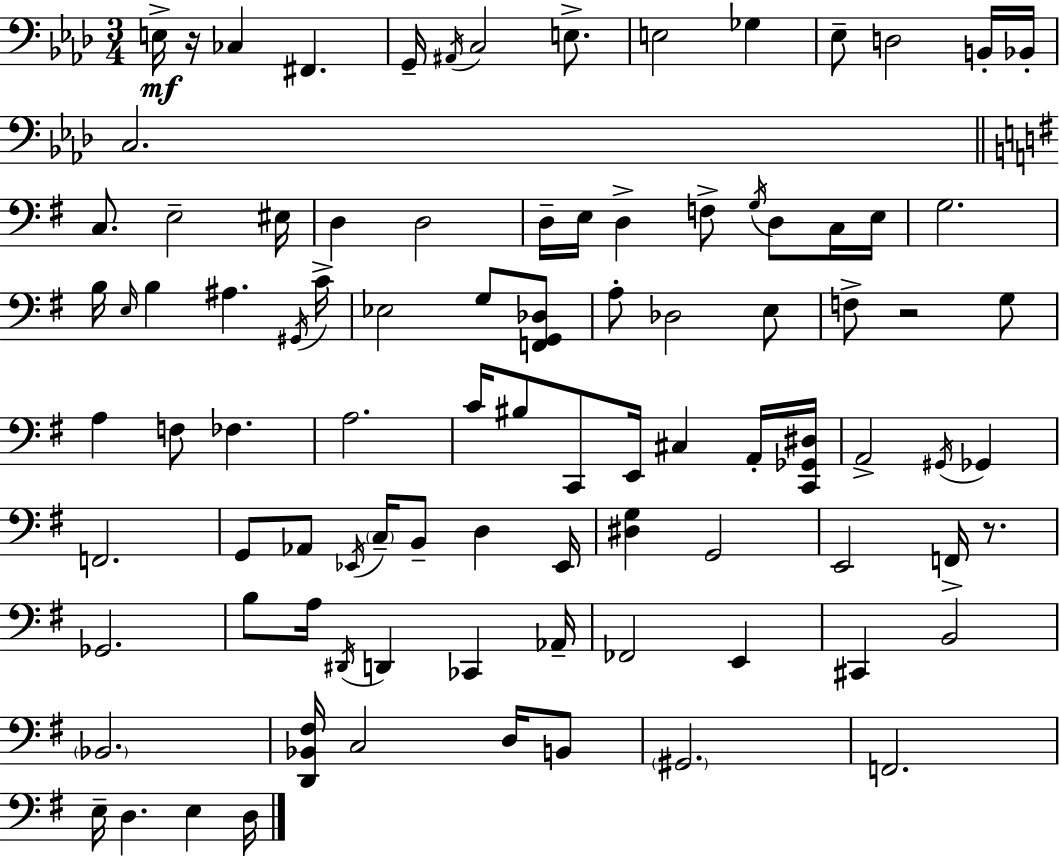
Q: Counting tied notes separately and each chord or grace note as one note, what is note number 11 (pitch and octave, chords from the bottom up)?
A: D3